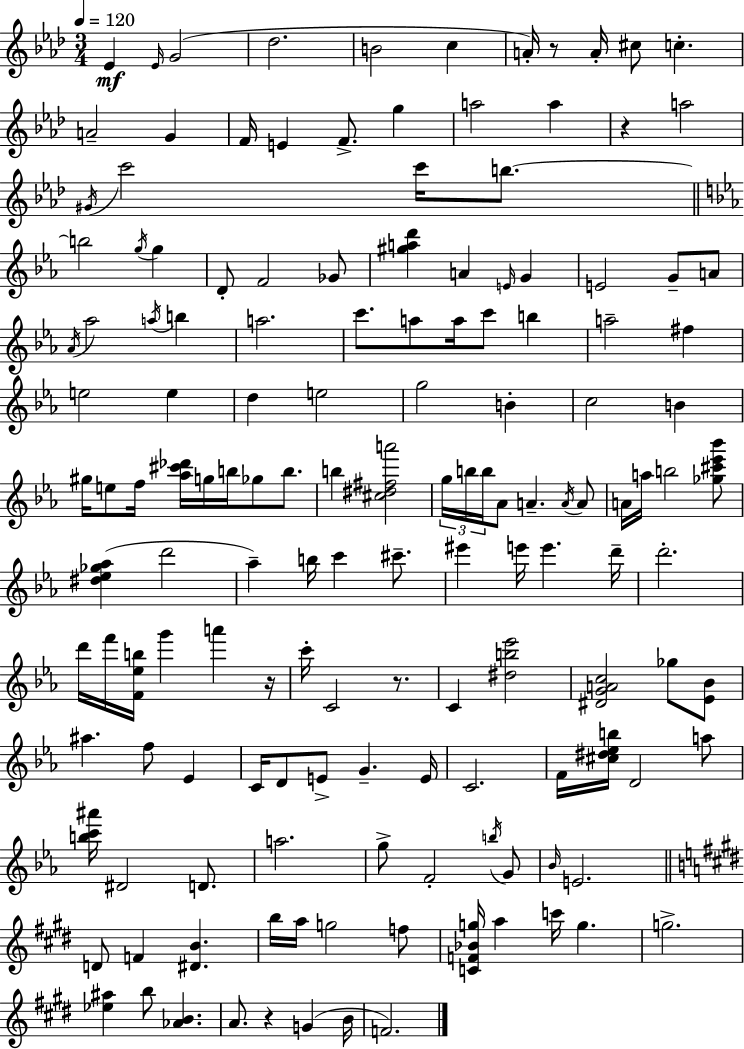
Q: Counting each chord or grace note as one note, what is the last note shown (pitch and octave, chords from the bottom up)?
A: F4